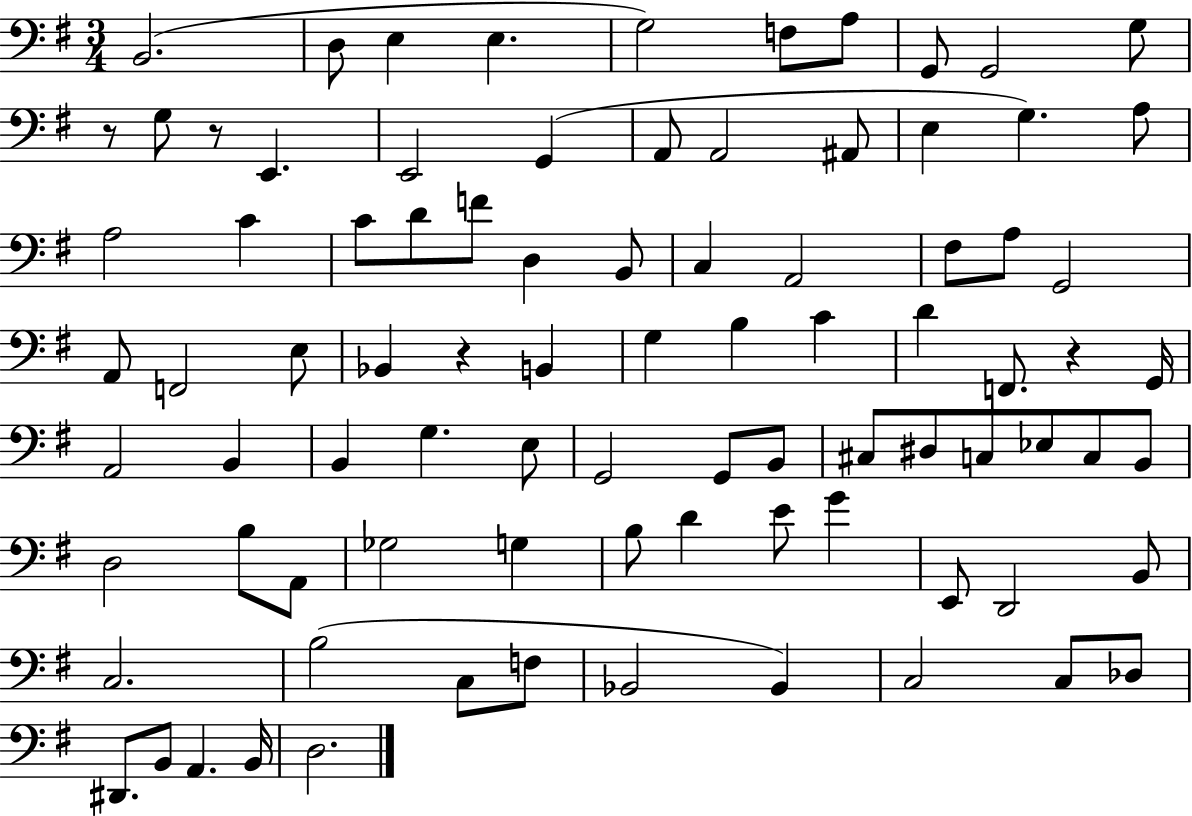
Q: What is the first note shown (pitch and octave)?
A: B2